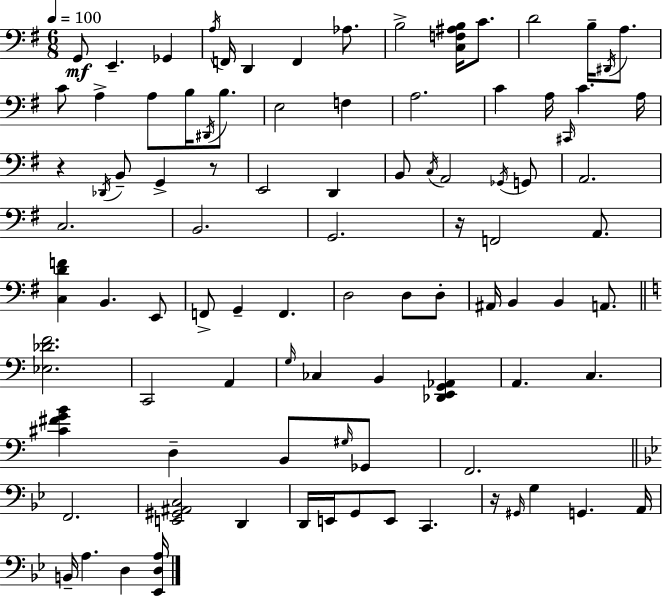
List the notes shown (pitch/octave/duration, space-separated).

G2/e E2/q. Gb2/q {A3/s} F2/s D2/q F2/q Ab3/e. B3/h [C3,F3,A#3,B3]/s C4/e. D4/h B3/s {D#2/s} A3/e. C4/e A3/q A3/e B3/s {D#2/s} B3/e. E3/h F3/q A3/h. C4/q A3/s {C#2/s} C4/q. A3/s R/q {Db2/s} B2/e G2/q R/e E2/h D2/q B2/e {C3/s} A2/h {Gb2/s} G2/e A2/h. C3/h. B2/h. G2/h. R/s F2/h A2/e. [C3,D4,F4]/q B2/q. E2/e F2/e G2/q F2/q. D3/h D3/e D3/e A#2/s B2/q B2/q A2/e. [Eb3,Db4,F4]/h. C2/h A2/q {G3/s} Cb3/q B2/q [Db2,E2,G2,Ab2]/q A2/q. C3/q. [C#4,F#4,G4,B4]/q D3/q B2/e {G#3/s} Gb2/e F2/h. F2/h. [E2,G#2,A#2,C3]/h D2/q D2/s E2/s G2/e E2/e C2/q. R/s {G#2/s} G3/q G2/q. A2/s B2/s A3/q. D3/q [Eb2,D3,A3]/s